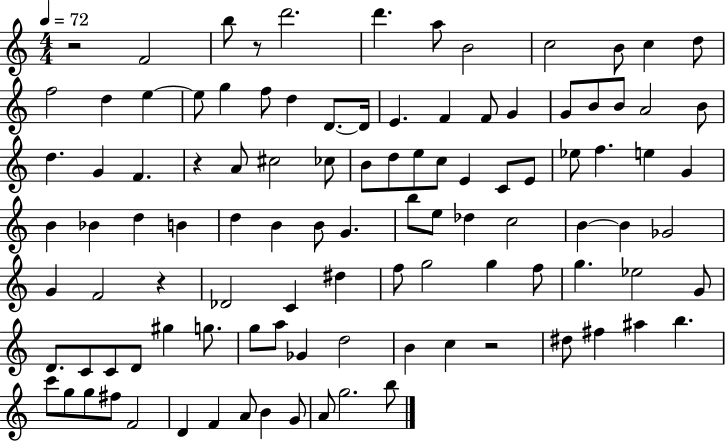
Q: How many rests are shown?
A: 5